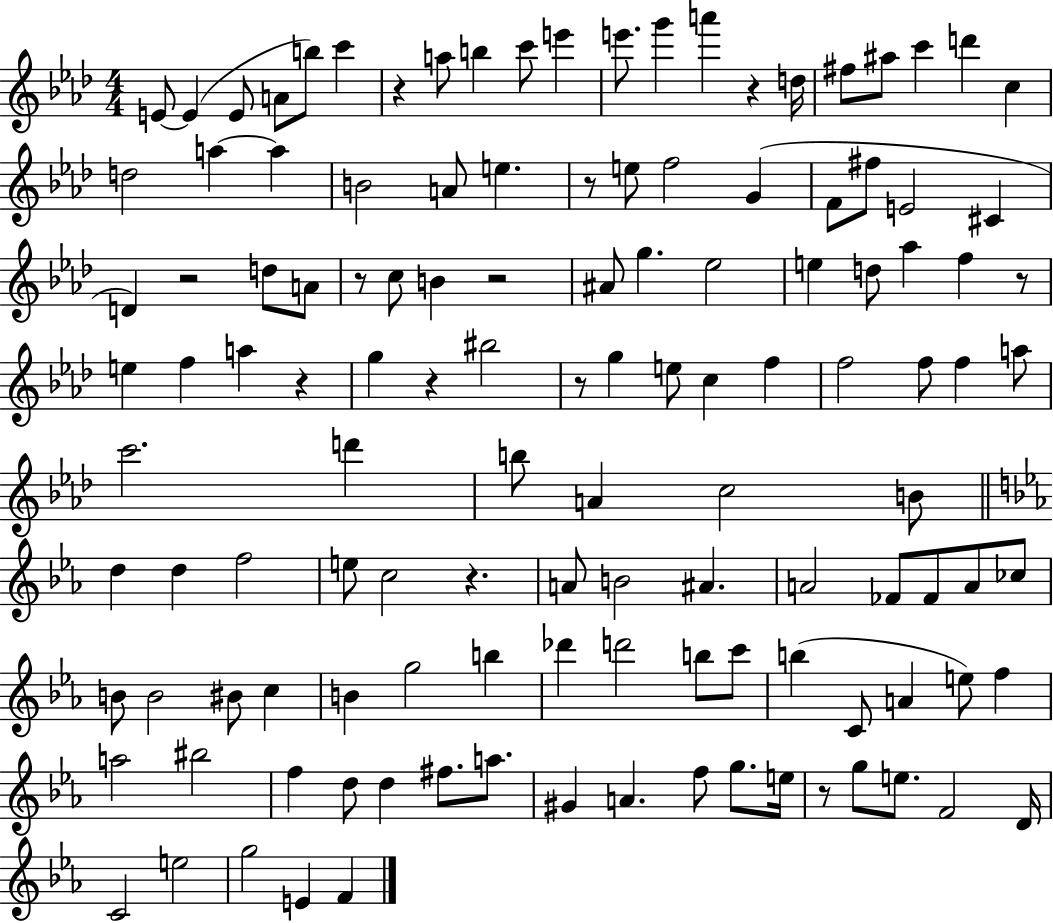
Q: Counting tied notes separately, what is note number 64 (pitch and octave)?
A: D5